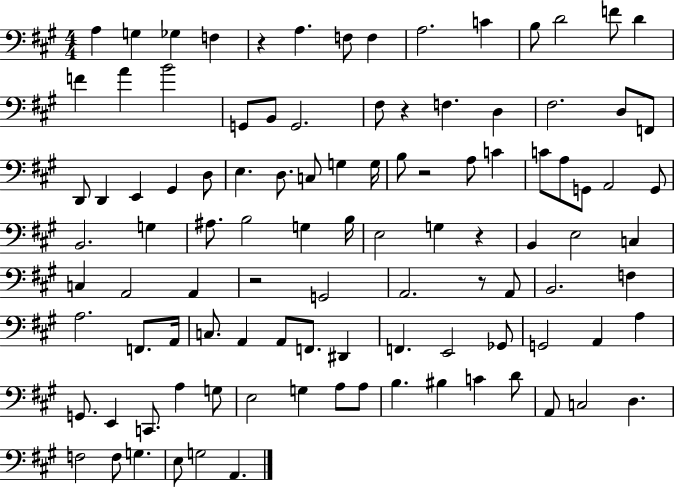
X:1
T:
M:4/4
L:1/8
K:A clef=bass
A,2 =G,2 _G,2 =F,2 | z2 A,3 =F, =F,2 | A,6 =C2 | B, D4 =F D2 |
=F2 A2 B4 | =G,, B,, =G,,6 | F, z2 =F,3 D,2 | F,6 D, =F,, |
D,, D,,2 E,,2 G,,2 D, | E,3 D,3/2 =C, =G,2 =G,/2 | B, z4 A, =C2 | =C A, =G,, A,,4 =G,, |
B,,6 =G,2 | ^A,3/2 B,4 =G,2 B,/2 | E,4 =G,2 z2 | B,,2 E,4 =C,2 |
=C,2 A,,4 A,,2 | z4 =G,,4 | A,,6 z A,, | B,,6 =F,2 |
A,6 =F,,3/2 A,,/2 | =C,3/2 A,,2 A,, =F,,3/2 ^D,,2 | =F,,3 E,,4 _G,, | =G,,4 A,,2 A,2 |
=G,,3/2 E,,2 =C,,3/2 A,2 =G, | E,4 =G,2 A, A, | B,3 ^B,2 =C2 D | A,, =C,4 D,3 |
=F,4 =F, =G,3 | E, =G,4 A,,3 |]